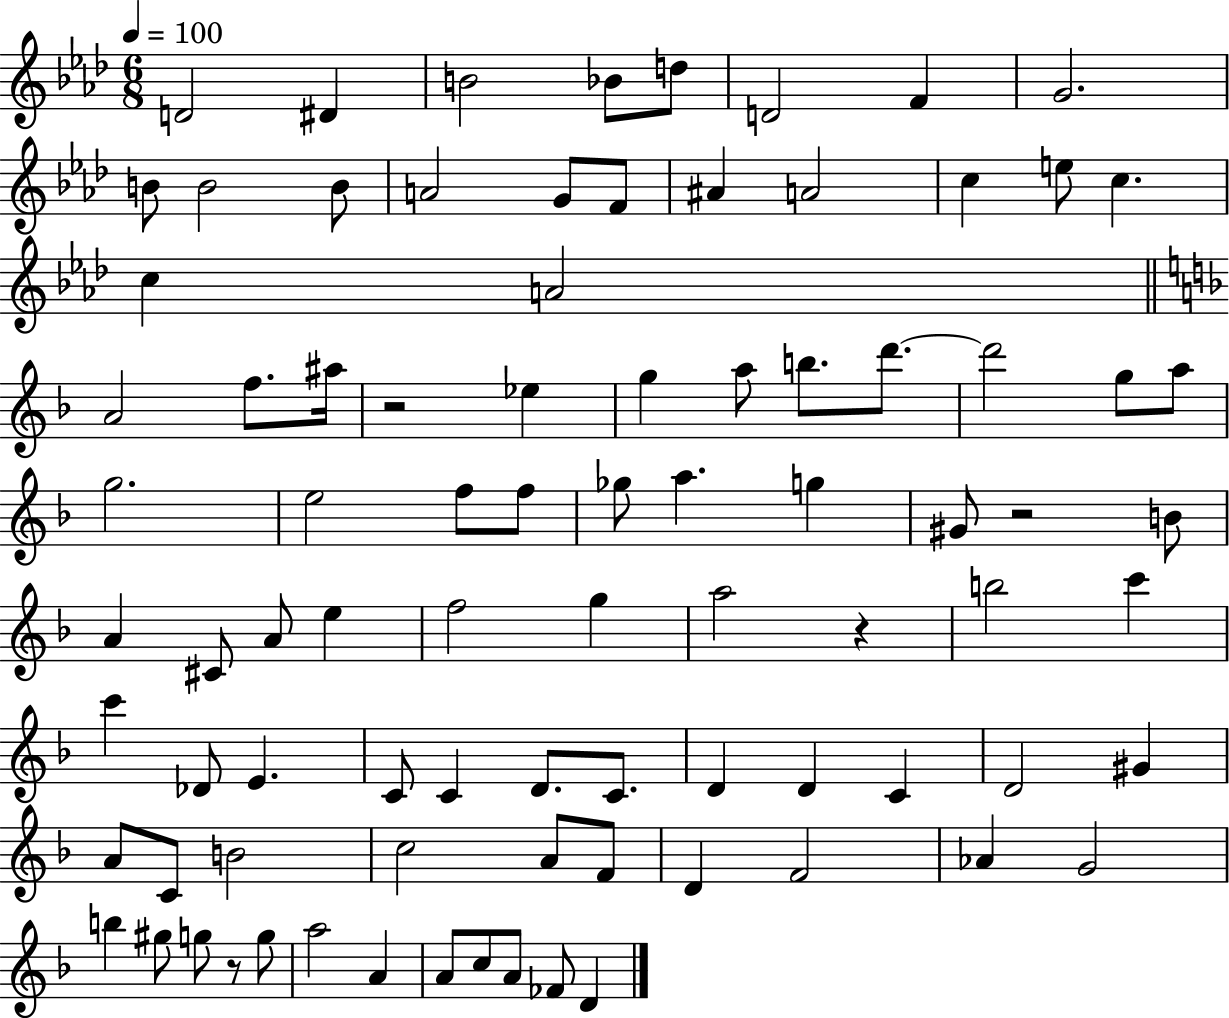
D4/h D#4/q B4/h Bb4/e D5/e D4/h F4/q G4/h. B4/e B4/h B4/e A4/h G4/e F4/e A#4/q A4/h C5/q E5/e C5/q. C5/q A4/h A4/h F5/e. A#5/s R/h Eb5/q G5/q A5/e B5/e. D6/e. D6/h G5/e A5/e G5/h. E5/h F5/e F5/e Gb5/e A5/q. G5/q G#4/e R/h B4/e A4/q C#4/e A4/e E5/q F5/h G5/q A5/h R/q B5/h C6/q C6/q Db4/e E4/q. C4/e C4/q D4/e. C4/e. D4/q D4/q C4/q D4/h G#4/q A4/e C4/e B4/h C5/h A4/e F4/e D4/q F4/h Ab4/q G4/h B5/q G#5/e G5/e R/e G5/e A5/h A4/q A4/e C5/e A4/e Fb4/e D4/q